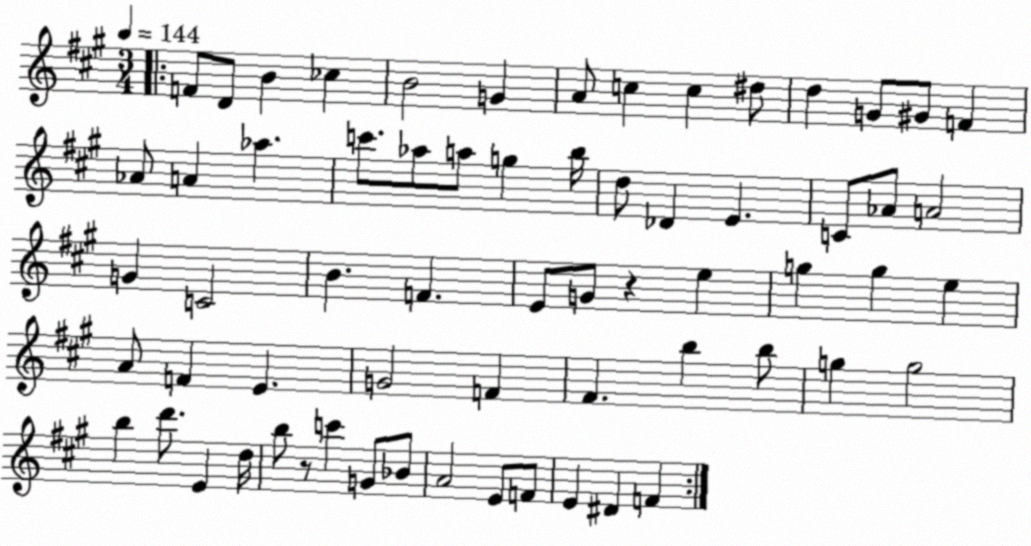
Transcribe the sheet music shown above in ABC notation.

X:1
T:
M:3/4
L:1/8
Q:1/4=144
K:A
|: =F D B2 _c2 | B4 =G2 | A =c2 =c2 ^d | d2 =G ^G =F2 |
_A =A2 _a3 | =c'3/2 _a =a =g2 b/2 | d _D2 E3 | =C _A =A4 |
=G2 =C4 | B3 =F3 | E =G z2 e2 | =g2 =g2 e2 |
A =F2 E3 | =G4 =F2 | F3 b2 b | =g2 =g4 |
b2 d'3/2 E2 d/2 | b z =c'2 =G _B | A4 E =F | E2 ^D2 =F2 :|